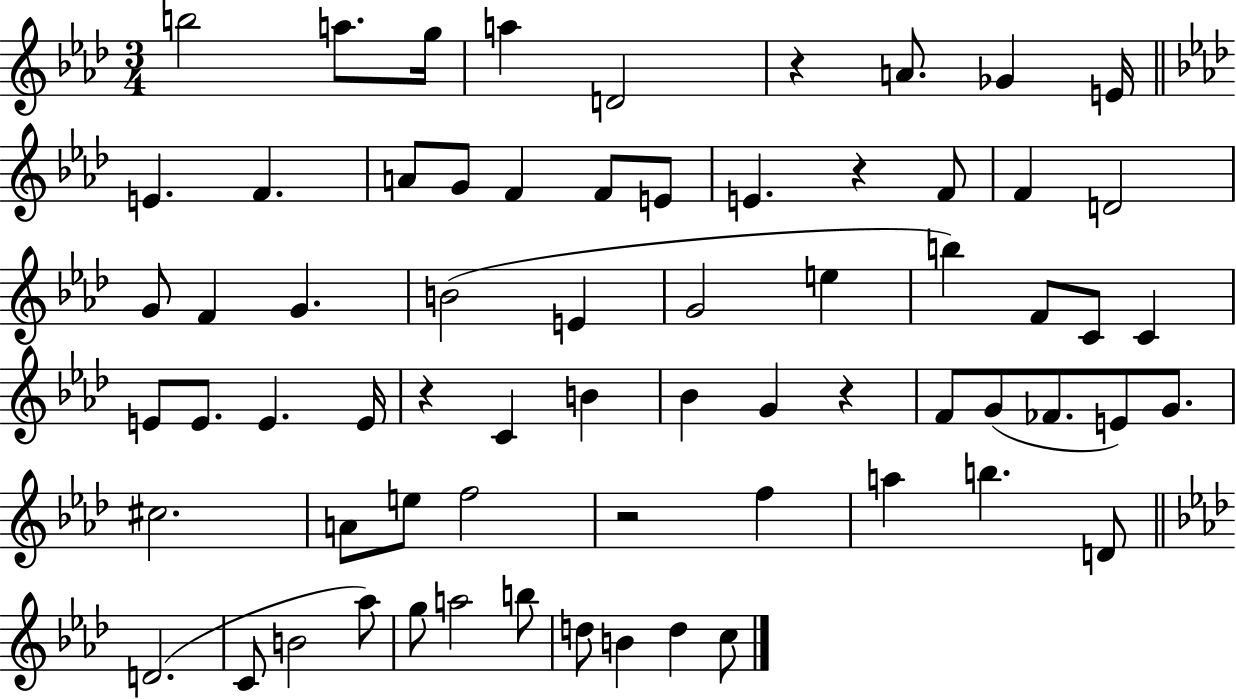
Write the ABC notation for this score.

X:1
T:
M:3/4
L:1/8
K:Ab
=b4 =a3/2 g/2 | =a2 =D4 | z2 =A3/2 _G2 =E/2 ||
K:Ab
=E3 F3 | =A G F2 F =E | =E3 z2 F | F2 =D4 |
G F2 G3 | (=B4 =E2 | G4 =e2 | =b2) F C C2 |
=E =E3/2 =E3 =E/2 | z2 C2 =B2 | B2 G2 z2 | F (G _F3/2 =E) G3/2 |
^c6 | =A =e f4 | z4 f2 | =a2 =b3 =D ||
K:Ab
(=D6 | C =B4 a) | g =a4 =b | =d =B2 =d2 c |]